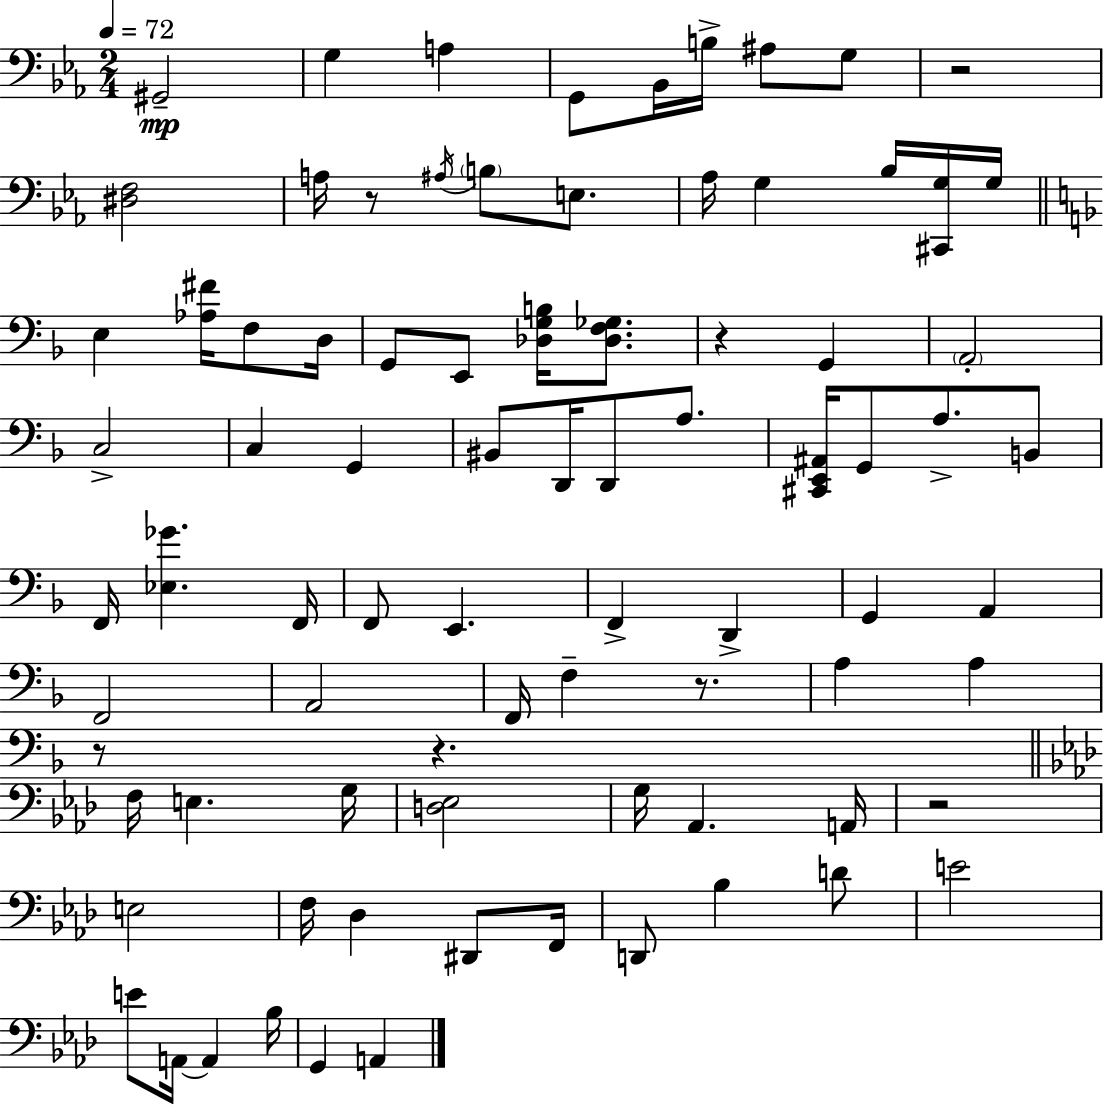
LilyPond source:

{
  \clef bass
  \numericTimeSignature
  \time 2/4
  \key ees \major
  \tempo 4 = 72
  gis,2--\mp | g4 a4 | g,8 bes,16 b16-> ais8 g8 | r2 | \break <dis f>2 | a16 r8 \acciaccatura { ais16 } \parenthesize b8 e8. | aes16 g4 bes16 <cis, g>16 g16 | \bar "||" \break \key f \major e4 <aes fis'>16 f8 d16 | g,8 e,8 <des g b>16 <des f ges>8. | r4 g,4 | \parenthesize a,2-. | \break c2-> | c4 g,4 | bis,8 d,16 d,8 a8. | <cis, e, ais,>16 g,8 a8.-> b,8 | \break f,16 <ees ges'>4. f,16 | f,8 e,4. | f,4-> d,4-> | g,4 a,4 | \break f,2 | a,2 | f,16 f4-- r8. | a4 a4 | \break r8 r4. | \bar "||" \break \key aes \major f16 e4. g16 | <d ees>2 | g16 aes,4. a,16 | r2 | \break e2 | f16 des4 dis,8 f,16 | d,8 bes4 d'8 | e'2 | \break e'8 a,16~ a,4 bes16 | g,4 a,4 | \bar "|."
}